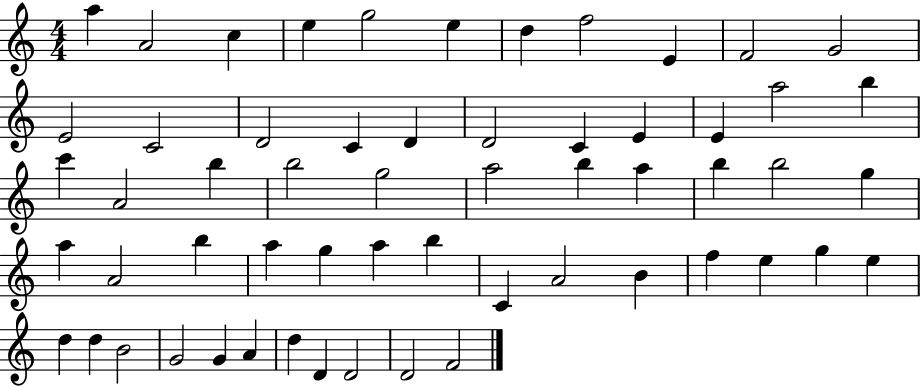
X:1
T:
M:4/4
L:1/8
K:C
a2 A4 c2 | e2 g4 e2 | d2 f4 E2 | F4 G4 |
E4 C4 | D4 C2 D2 | D4 C2 E2 | E2 a4 b2 |
c'2 A4 b2 | b4 g4 | a4 b2 a2 | b2 b4 g2 |
a2 A4 b2 | a2 g2 a2 b2 | C2 A4 B2 | f2 e2 g2 e2 |
d2 d2 B4 | G4 G2 A2 | d2 D2 D4 | D4 F4 |]